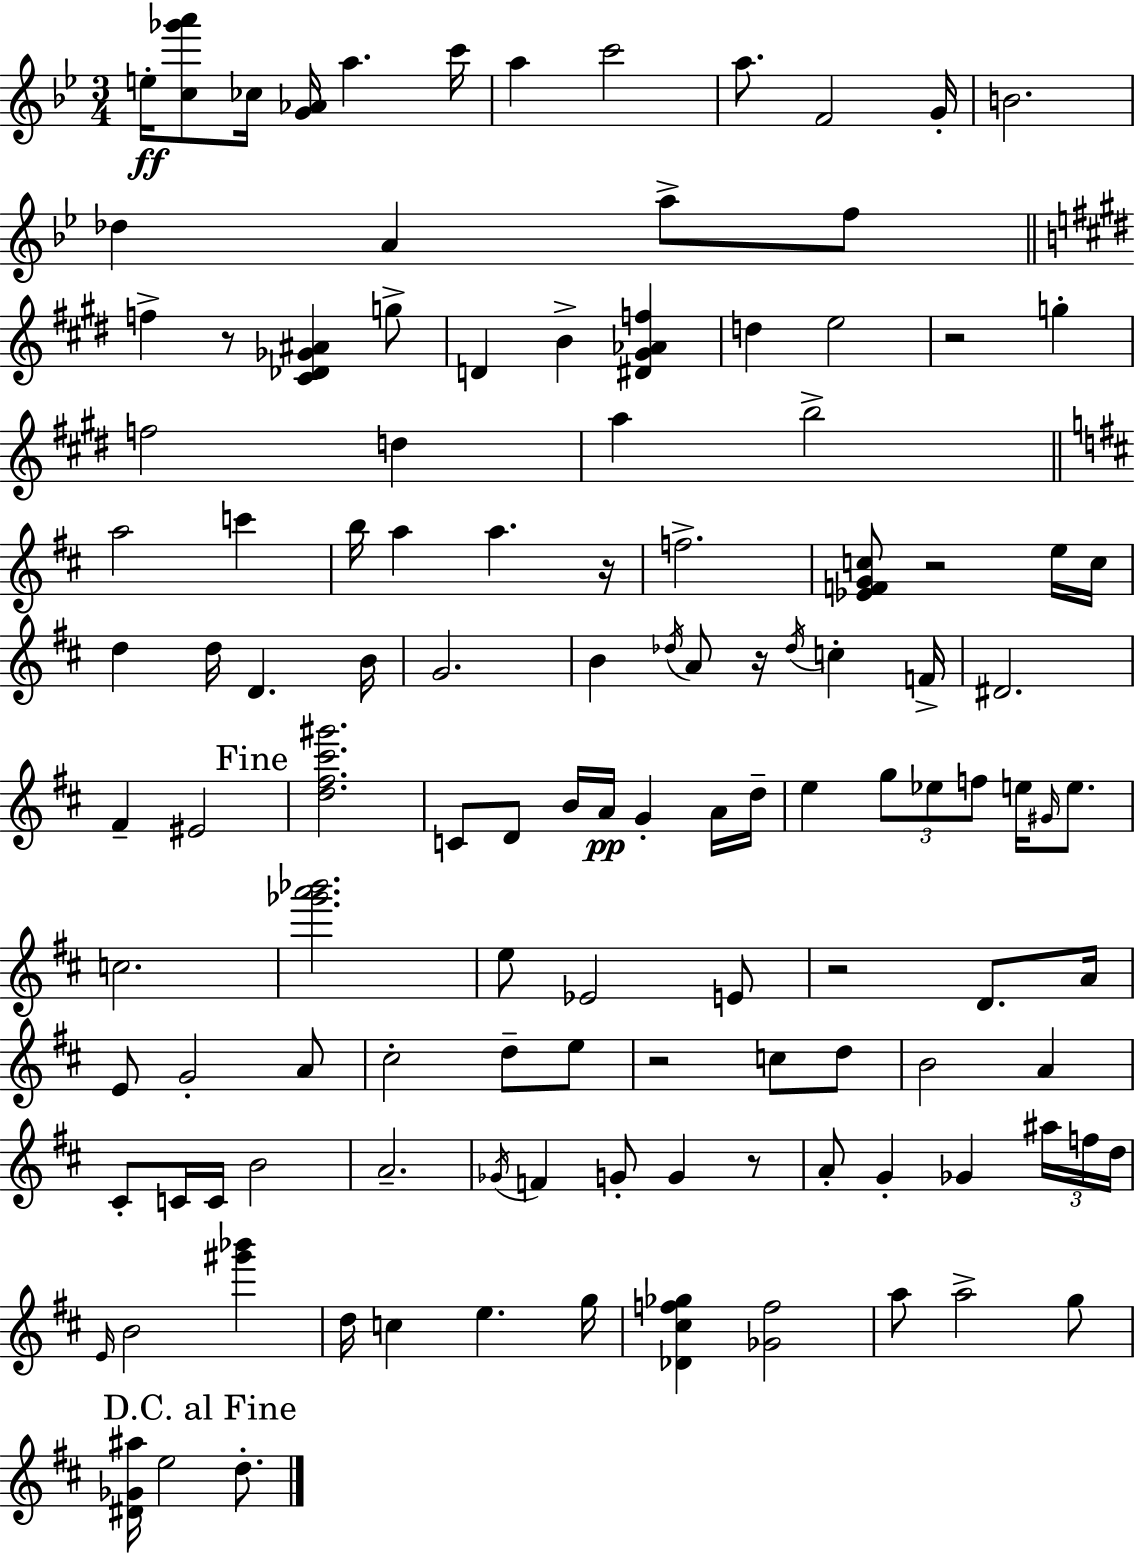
X:1
T:
M:3/4
L:1/8
K:Gm
!ff!.=e/2 [c_g'a'] _c/2 [=G_A]/2 =a3 =c'/2 | a2 c'4 | a3/2 F4 .G/2 | =B6 |
_d2 A2 !accent!a f ||
K:E
!accent!=f2 z [C_D_G^A]2 !accent!=g | =D2 !accent!B2 [^DG_A=f]2 | =d2 e4 | z4 .=g2 |
=f4 =d2 | a2 !accent!b4 ||
K:D
a4 =c'2 | b/2 a2 a3 z/2 | !accent!=f6 | [_E=FG=c] z4 =e/2 =c/2 |
d2 d/2 D3 B/2 | G6 | B2 {/_d/2} A z/2 {/_d/2} .=c2 !accent!=F/2 | ^D6 |
!tenuto!F2 ^E4 "^Fine"| [dfc'^g']6 | =C D B/2 !pp!A/2 .G2 A/2 !tenuto!d/2 | e2 (3g _e =f =e/2 {^G/2} =e3/2 |
=c6 | [_g'a'_b']6 | e _E4 =E | z4 D3/2 A/2 |
E .G4 A | .c4 !tenuto!d e | z4 =c d | B4 A2 |
.C =C/2 =C/2 B4 | !tenuto!A6 | {/_G/2} =F2 .=G =G2 z | .A .G2 _G2 (3^a/2 =f/2 d/2 |
{E/2} B4 [^g'_b']2 | d/2 =c2 e3 g/2 | [_Dc=f_g]2 [_G=f]4 | a !accent!a4 g |
[^D_G^a]/2 e4 .=d3/2 "^D.C. al Fine"|]